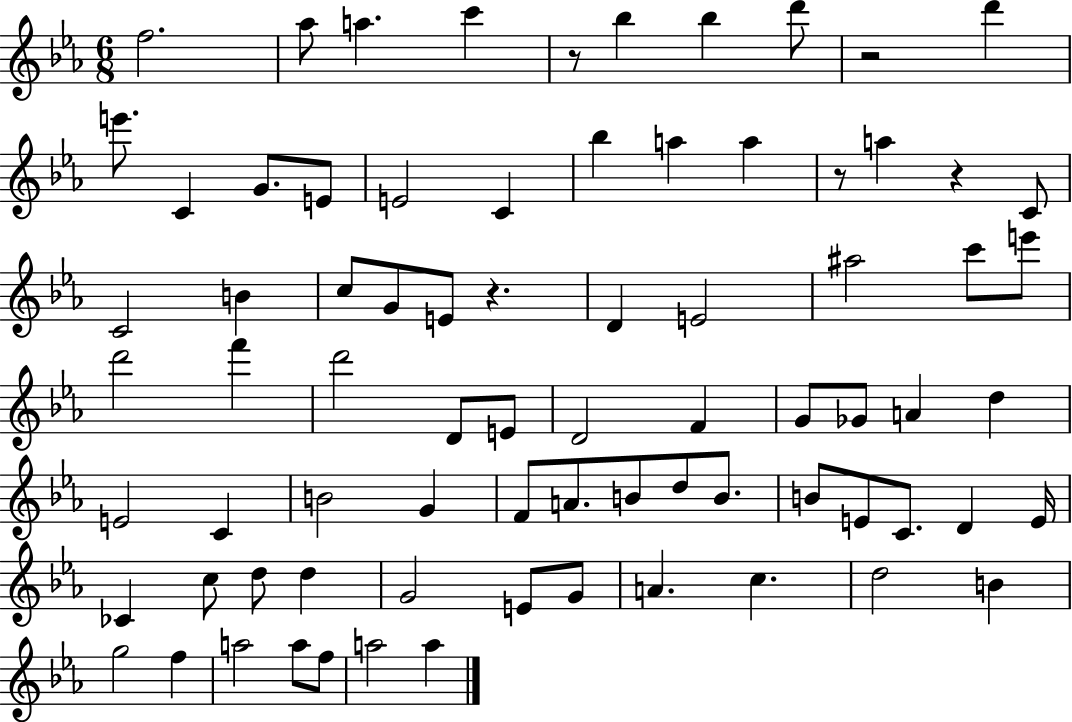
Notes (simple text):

F5/h. Ab5/e A5/q. C6/q R/e Bb5/q Bb5/q D6/e R/h D6/q E6/e. C4/q G4/e. E4/e E4/h C4/q Bb5/q A5/q A5/q R/e A5/q R/q C4/e C4/h B4/q C5/e G4/e E4/e R/q. D4/q E4/h A#5/h C6/e E6/e D6/h F6/q D6/h D4/e E4/e D4/h F4/q G4/e Gb4/e A4/q D5/q E4/h C4/q B4/h G4/q F4/e A4/e. B4/e D5/e B4/e. B4/e E4/e C4/e. D4/q E4/s Cb4/q C5/e D5/e D5/q G4/h E4/e G4/e A4/q. C5/q. D5/h B4/q G5/h F5/q A5/h A5/e F5/e A5/h A5/q